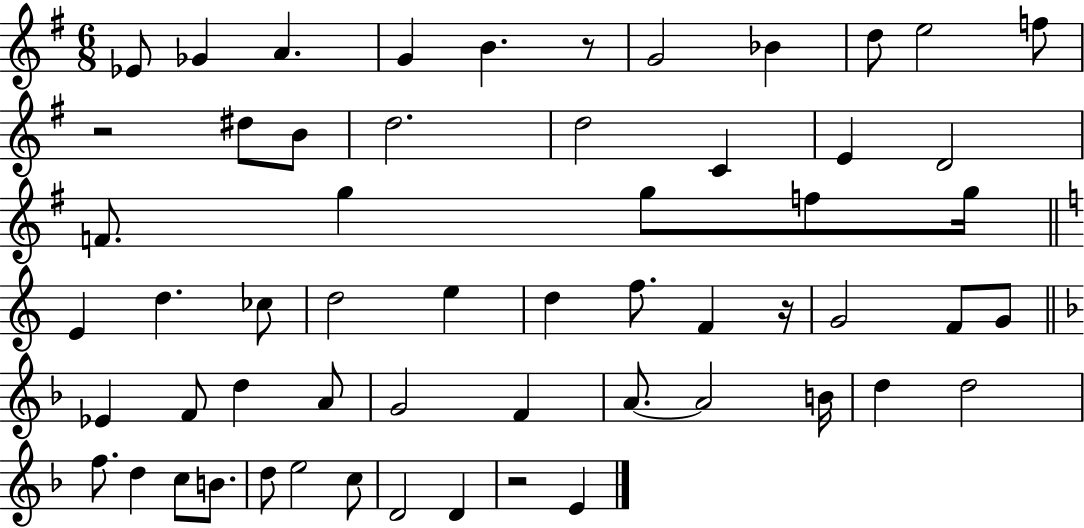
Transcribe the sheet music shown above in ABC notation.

X:1
T:
M:6/8
L:1/8
K:G
_E _G2 A3 | G2 B3 z | G4 _B2 | d e4 =f |
z4 ^d B | d6 | d4 C2 | E2 D4 |
=F3/2 g2 g =f g/2 ||
K:Am
E2 d3 _c | d4 e2 | d2 f3/2 F2 z/2 | G4 F G ||
K:Dm
_E2 F d2 A | G4 F2 | A3/2- A4 =B/2 | d2 d4 |
f3/2 d2 c =B3/2 | d e4 c | D4 D2 | z4 E2 |]